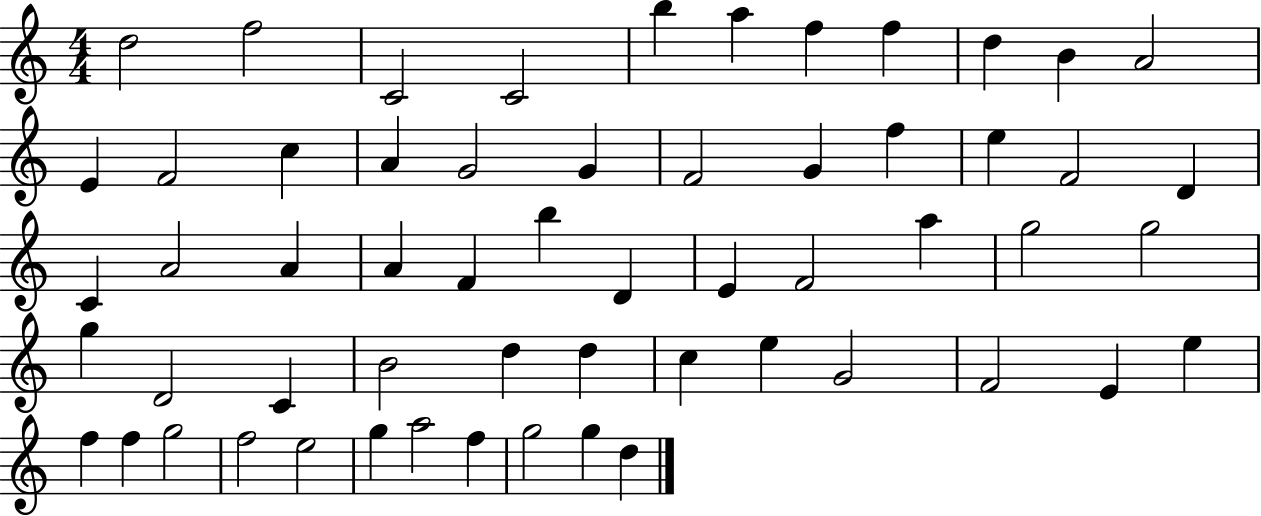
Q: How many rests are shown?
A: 0